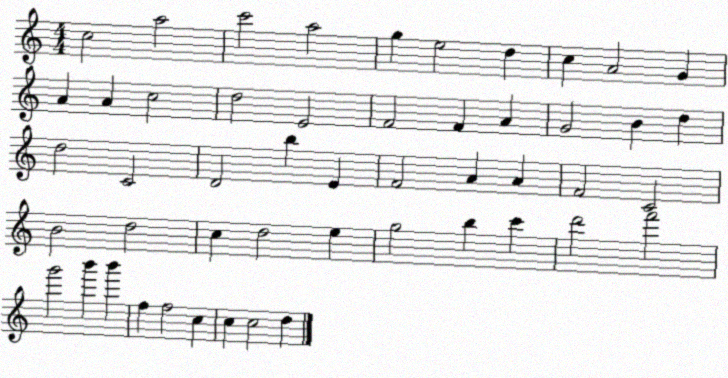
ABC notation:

X:1
T:
M:4/4
L:1/8
K:C
c4 a4 | c'4 a4 | g2 e4 d2 | c2 A4 G2 |
A2 A2 c4 | d4 E4 | F4 F2 A2 | G4 B2 d2 |
d4 C4 | D4 b2 E2 | F4 A2 A2 | F4 C4 |
B4 d4 | c2 d4 e2 | g4 b2 c'2 | d'4 f'4 |
g'4 b'2 b'2 | f2 f4 c2 | c2 c4 d2 |]